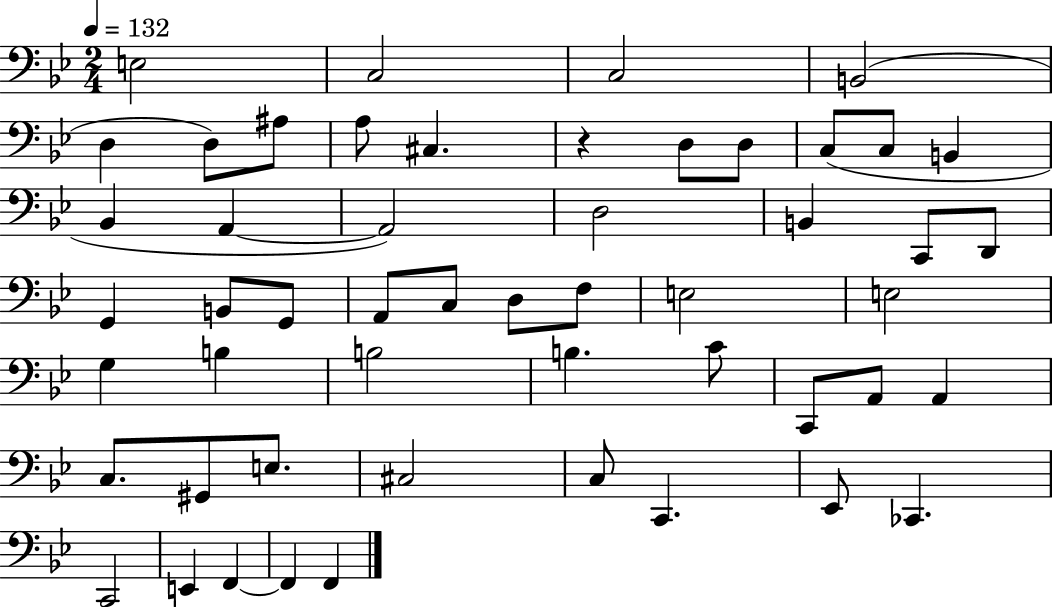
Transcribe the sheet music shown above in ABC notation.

X:1
T:
M:2/4
L:1/8
Q:1/4=132
K:Bb clef=bass
=E,4 | C,4 | C,4 | (=B,,4 |
D,2 D,) ^A, | A, ^C,3 | z2 D, D, | (C, C, =B,,2 |
B,,2 A,,2- | A,,4) | D,4 | =B,,2 C,, D,, |
G,,2 =B,, G,, | A,, C, D, F, | =E,4 | =E,4 |
G,2 =B,2 | =B,4 | =B,3 C | C,, A,, A,,2 |
C,3/2 ^G,, =E,3/2 | ^C,4 | C, C,,3 | E,, _C,,3 |
C,,4 | =E,,2 F,,2- | F,,2 F,,2 |]